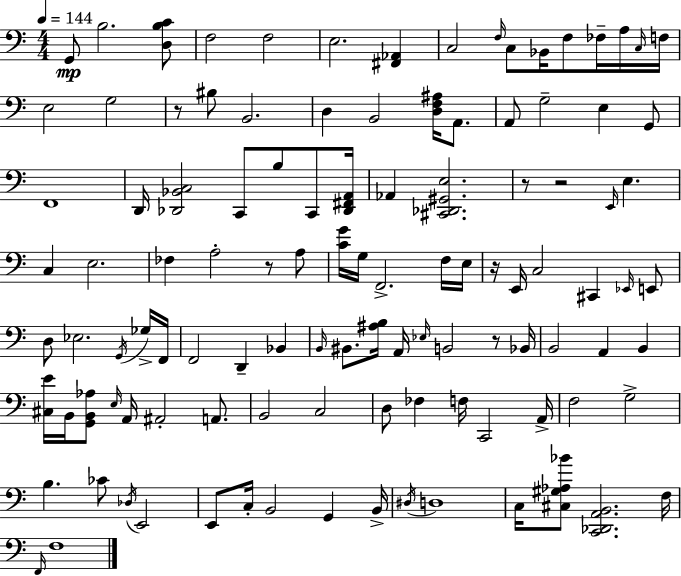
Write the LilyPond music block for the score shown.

{
  \clef bass
  \numericTimeSignature
  \time 4/4
  \key c \major
  \tempo 4 = 144
  g,8\mp b2. <d b c'>8 | f2 f2 | e2. <fis, aes,>4 | c2 \grace { f16 } c8 bes,16 f8 fes16-- a16 \grace { c16 } f16 | \break e2 g2 | r8 bis8 b,2. | d4 b,2 <d f ais>16 a,8. | a,8 g2-- e4 g,8 | \break f,1 | d,16 <des, bes, c>2 c,8 b8 c,8 <des, fis, a,>16 | aes,4 <cis, des, gis, e>2. | r8 r2 \grace { e,16 } e4. | \break c4 e2. | fes4 a2-. r8 a8 | <c' g'>16 g16 f,2.-> f16 e16 | r16 e,16 c2 cis,4 \grace { ees,16 } e,8 | \break d8 ees2. \acciaccatura { g,16 } ges16-> f,16 | f,2 d,4-- bes,4 | \grace { b,16 } bis,8. <ais b>16 a,16 \grace { ees16 } b,2 r8 bes,16 | b,2 a,4 b,4 | \break <cis e'>16 b,16 <g, b, aes>8 \grace { e16 } a,16 ais,2-. a,8. | b,2 c2 | d8 fes4 f16 c,2 a,16-> | f2 g2-> | \break b4. ces'8 \acciaccatura { des16 } e,2 | e,8 c16-. b,2 g,4 b,16-> | \acciaccatura { dis16 } d1 | c16 <cis gis aes bes'>8 <c, des, a, b,>2. f16 | \break \grace { f,16 } f1 | \bar "|."
}